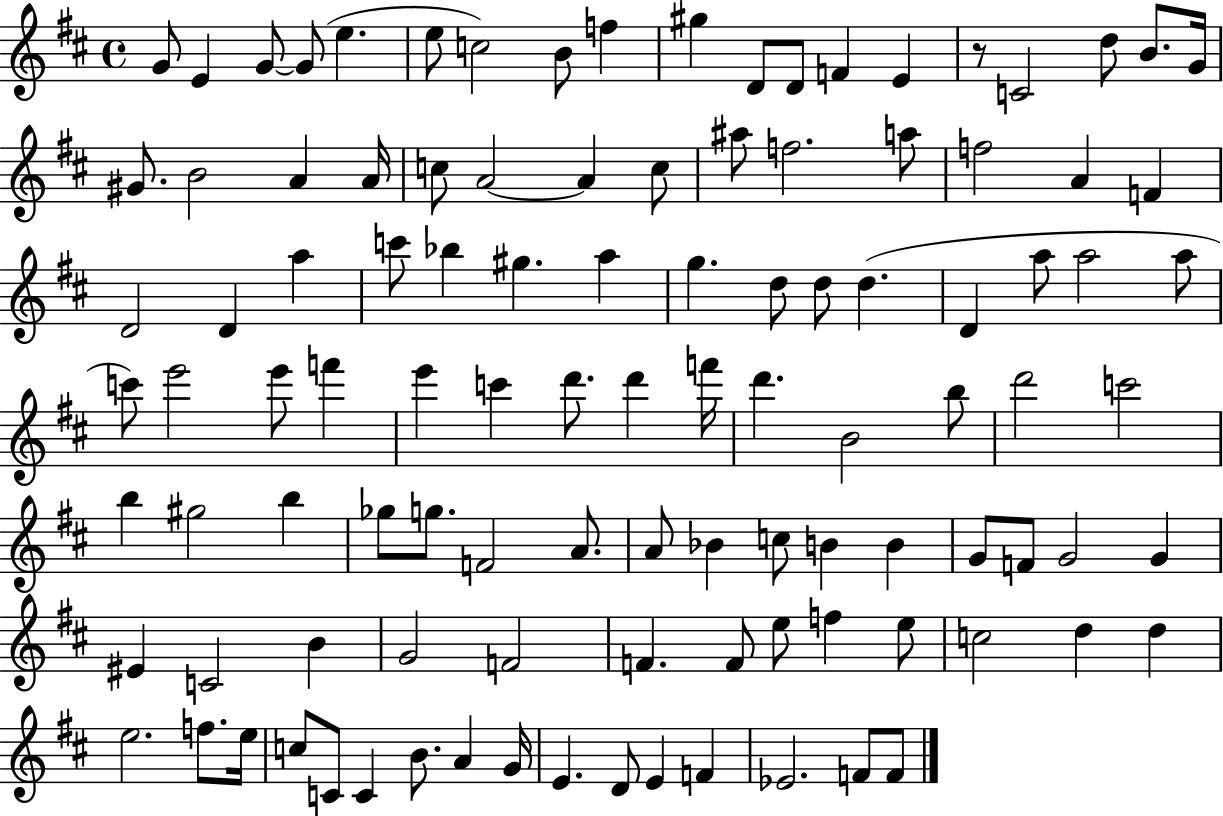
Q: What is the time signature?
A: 4/4